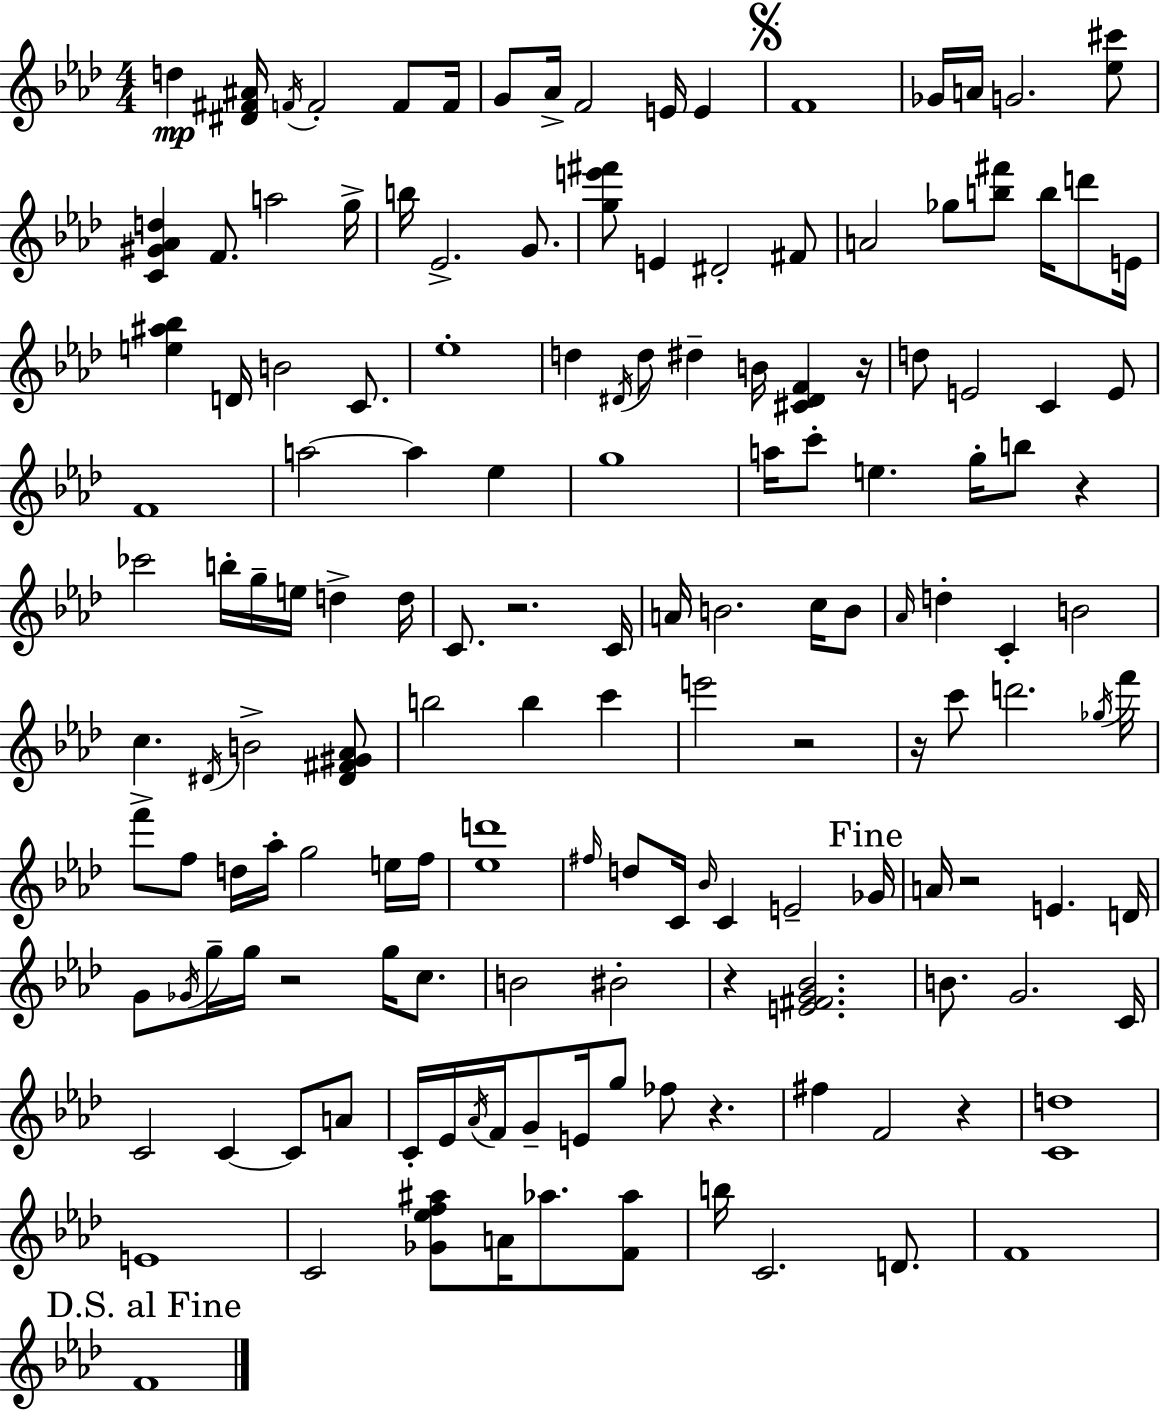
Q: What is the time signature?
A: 4/4